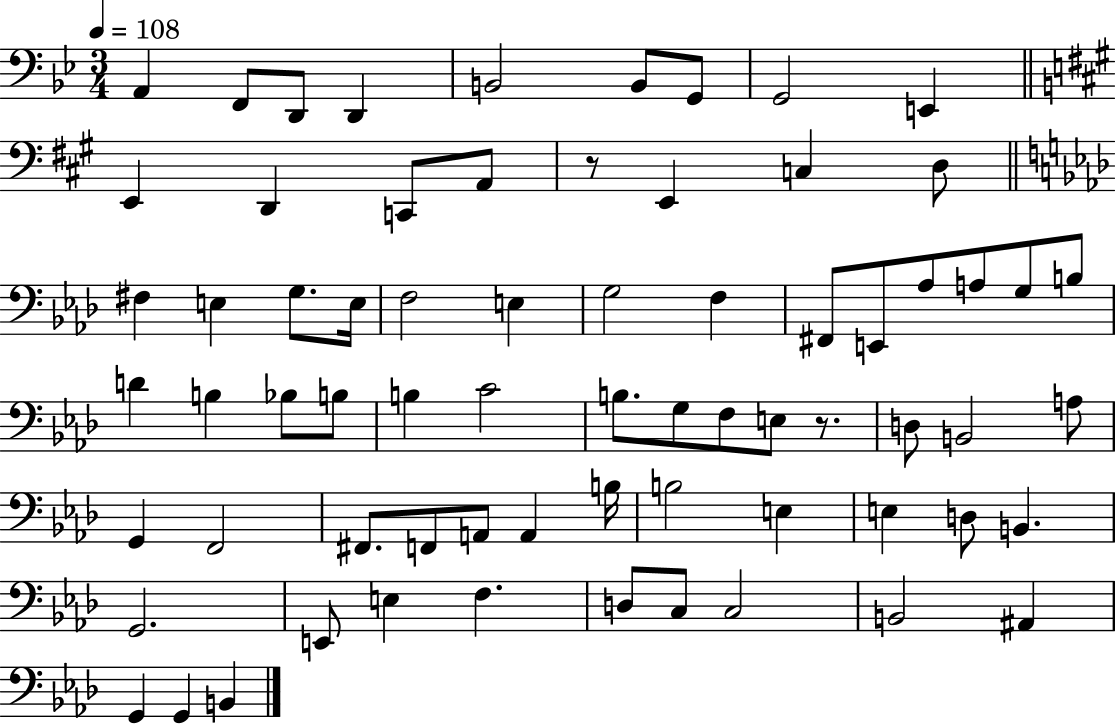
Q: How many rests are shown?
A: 2